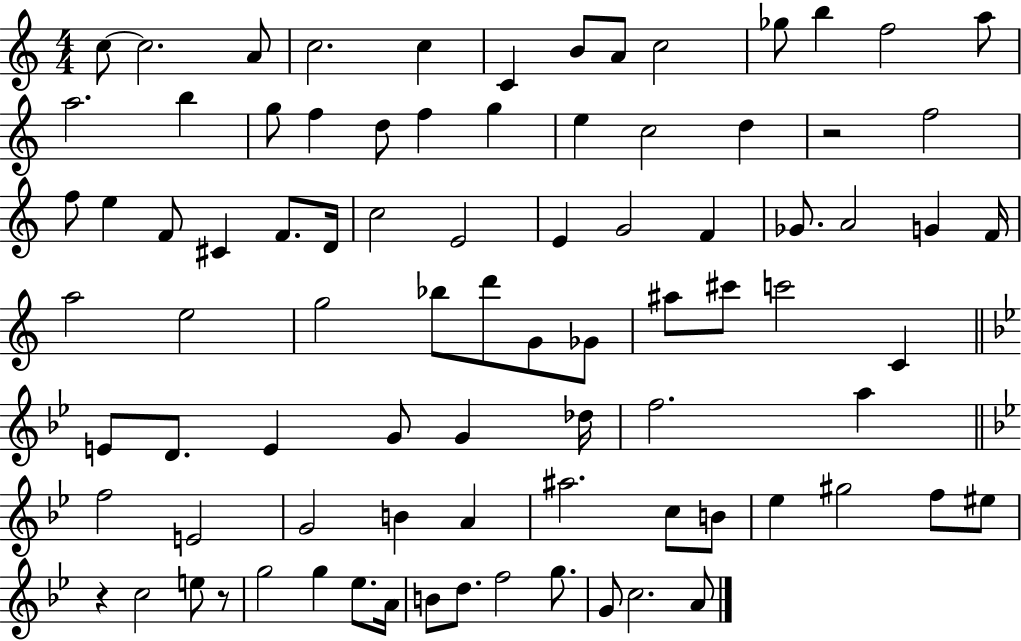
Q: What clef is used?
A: treble